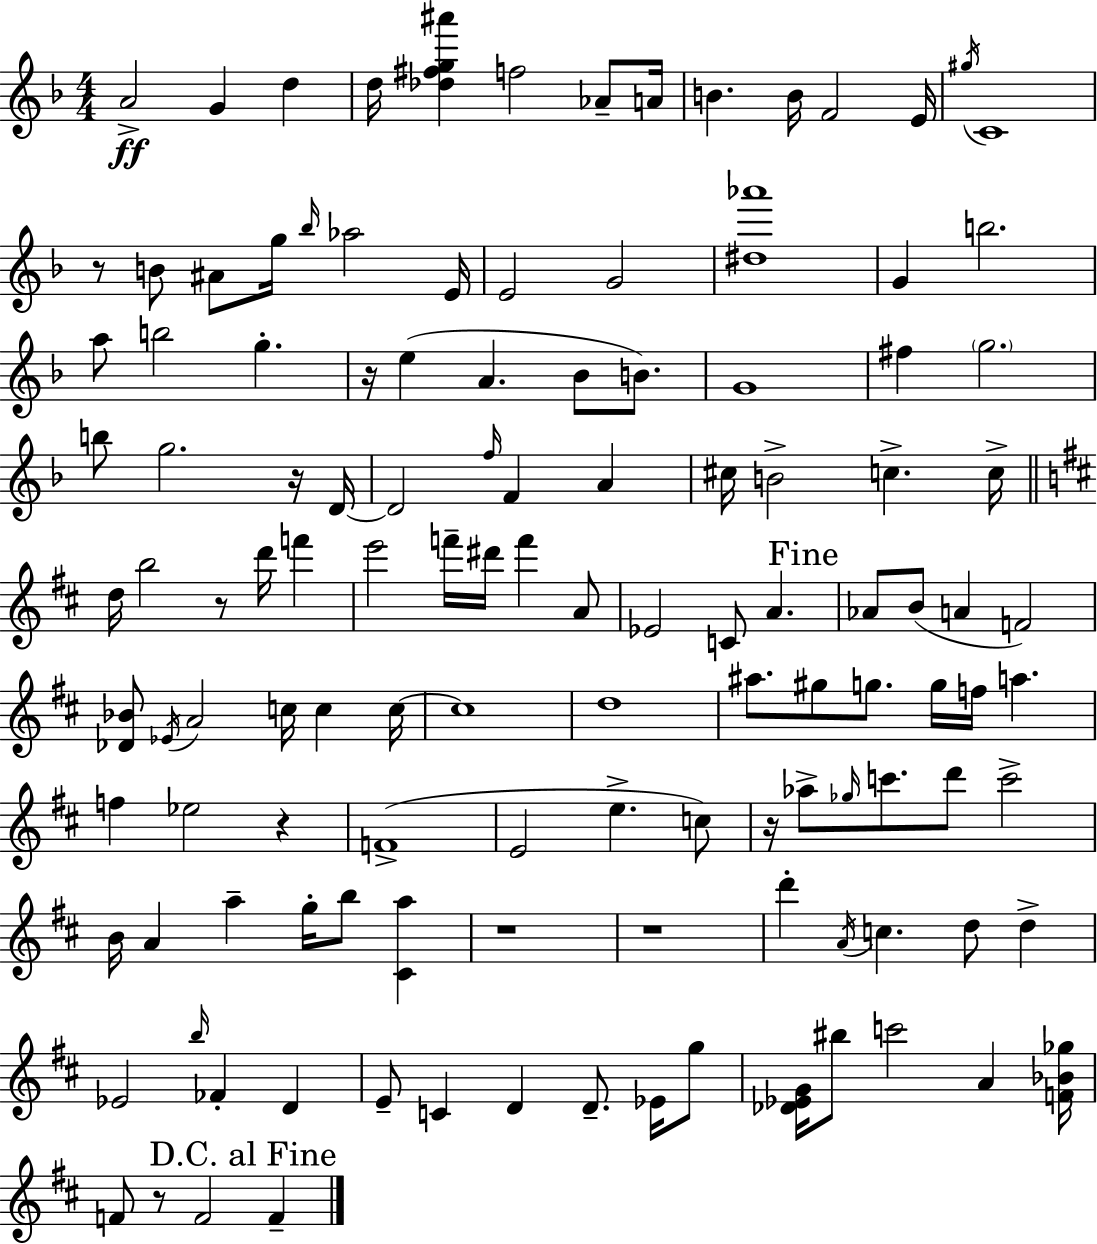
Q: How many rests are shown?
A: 9